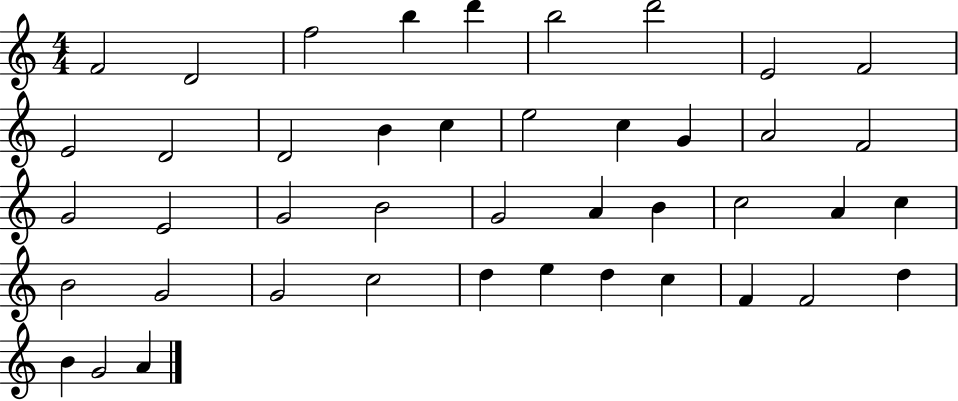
F4/h D4/h F5/h B5/q D6/q B5/h D6/h E4/h F4/h E4/h D4/h D4/h B4/q C5/q E5/h C5/q G4/q A4/h F4/h G4/h E4/h G4/h B4/h G4/h A4/q B4/q C5/h A4/q C5/q B4/h G4/h G4/h C5/h D5/q E5/q D5/q C5/q F4/q F4/h D5/q B4/q G4/h A4/q